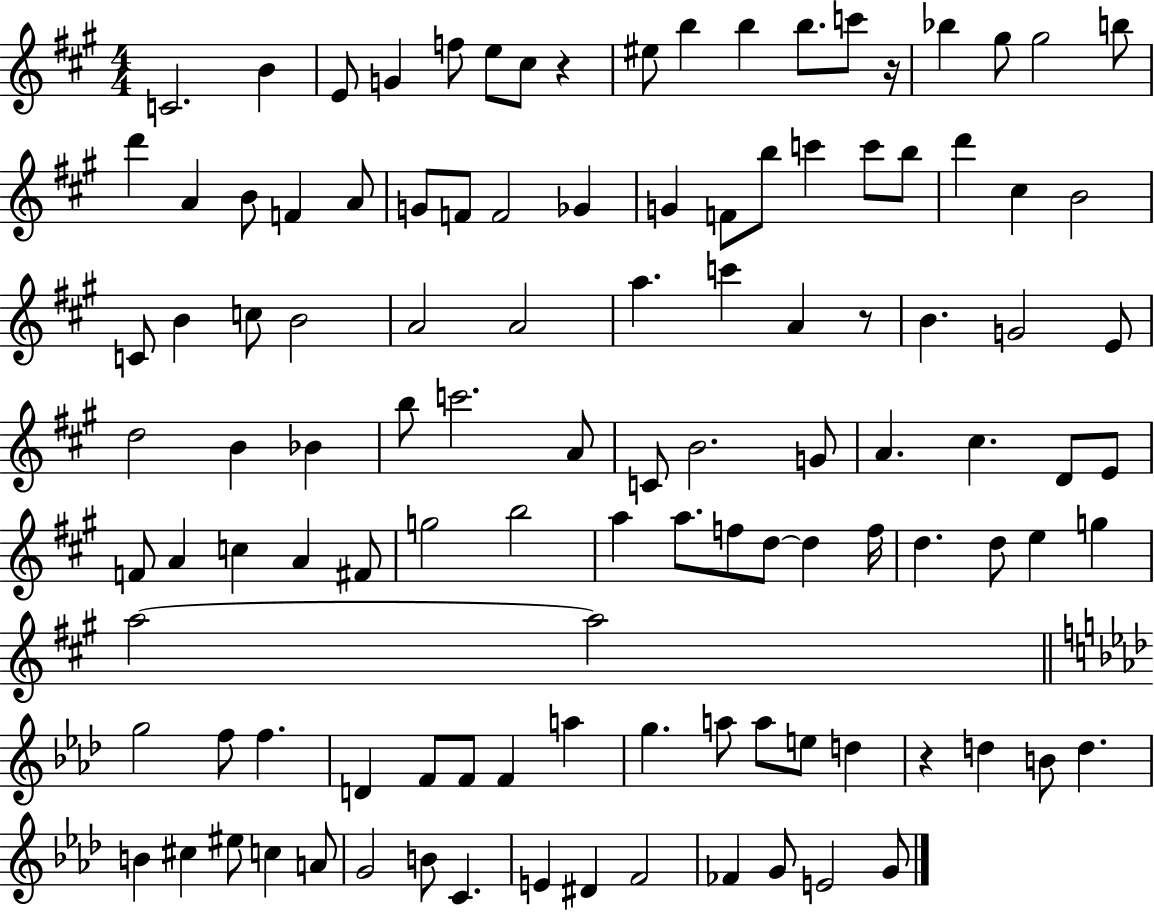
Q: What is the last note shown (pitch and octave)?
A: G4